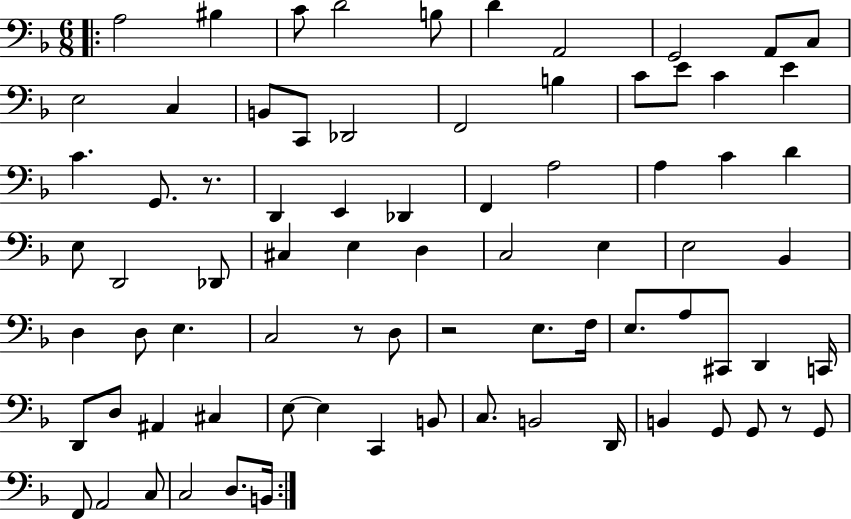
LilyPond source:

{
  \clef bass
  \numericTimeSignature
  \time 6/8
  \key f \major
  \repeat volta 2 { \bar ".|:" a2 bis4 | c'8 d'2 b8 | d'4 a,2 | g,2 a,8 c8 | \break e2 c4 | b,8 c,8 des,2 | f,2 b4 | c'8 e'8 c'4 e'4 | \break c'4. g,8. r8. | d,4 e,4 des,4 | f,4 a2 | a4 c'4 d'4 | \break e8 d,2 des,8 | cis4 e4 d4 | c2 e4 | e2 bes,4 | \break d4 d8 e4. | c2 r8 d8 | r2 e8. f16 | e8. a8 cis,8 d,4 c,16 | \break d,8 d8 ais,4 cis4 | e8~ e4 c,4 b,8 | c8. b,2 d,16 | b,4 g,8 g,8 r8 g,8 | \break f,8 a,2 c8 | c2 d8. b,16 | }
}